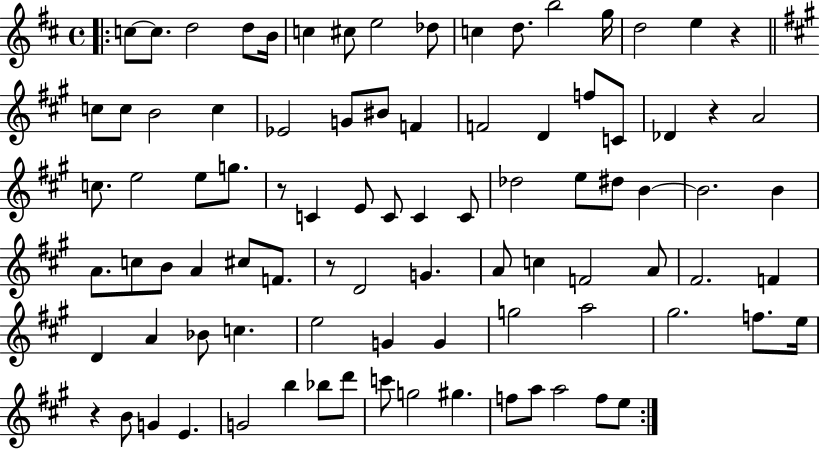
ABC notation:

X:1
T:
M:C
L:1/8
K:D
|: =c- =c3/2 d4 d B/2 | =c2 ^c e4 _d | =c2 d3/2 b4 g/2 | d4 e2 z2 ||
K:A
=c =c B4 =c2 | _E4 =G ^B =F2 | =F4 D2 =f =C | _D2 z2 A4 |
=c3/2 e4 e =g3/2 | z =C2 E =C =C2 =C | _d4 e ^d B2- | B6 B2 |
A3/2 =c B A2 ^c =F3/2 | z D4 =G3 | A =c2 =F4 A | F6 =F2 |
D2 A2 _B =c3 | e4 =G2 =G2 | =g4 a4 | g6 =f3/2 e/2 |
z2 B =G2 E3 | =G4 b2 _b d' | =c' =g4 ^g3 | =f a a4 =f e :|